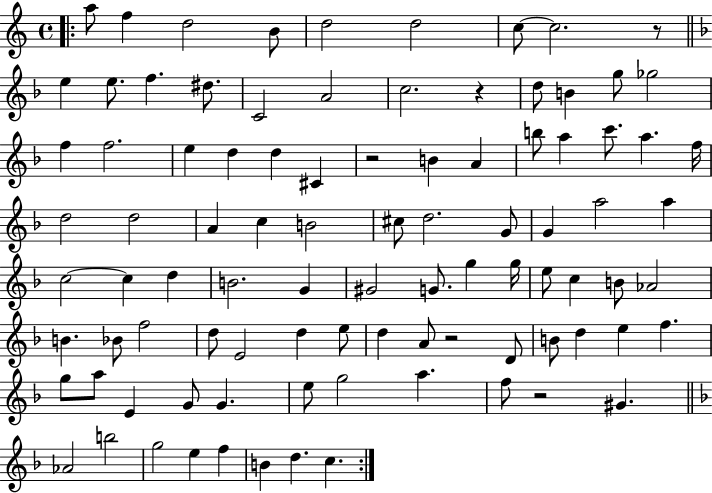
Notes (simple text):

A5/e F5/q D5/h B4/e D5/h D5/h C5/e C5/h. R/e E5/q E5/e. F5/q. D#5/e. C4/h A4/h C5/h. R/q D5/e B4/q G5/e Gb5/h F5/q F5/h. E5/q D5/q D5/q C#4/q R/h B4/q A4/q B5/e A5/q C6/e. A5/q. F5/s D5/h D5/h A4/q C5/q B4/h C#5/e D5/h. G4/e G4/q A5/h A5/q C5/h C5/q D5/q B4/h. G4/q G#4/h G4/e. G5/q G5/s E5/e C5/q B4/e Ab4/h B4/q. Bb4/e F5/h D5/e E4/h D5/q E5/e D5/q A4/e R/h D4/e B4/e D5/q E5/q F5/q. G5/e A5/e E4/q G4/e G4/q. E5/e G5/h A5/q. F5/e R/h G#4/q. Ab4/h B5/h G5/h E5/q F5/q B4/q D5/q. C5/q.